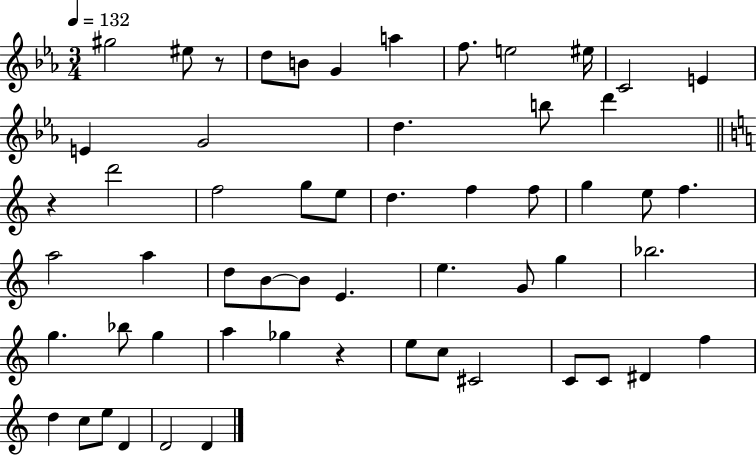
X:1
T:
M:3/4
L:1/8
Q:1/4=132
K:Eb
^g4 ^e z | d =B G2 =a2 | f3/2 =e4 ^e/2 | C4 =E2 |
=E2 G4 | d3 =b d'2 ||
K:Am
z2 d'4 | f4 g e | d3 f2 f | g2 e f3 |
a4 a2 | d B- B E3 | e3 G g2 | _b6 |
g3 _b g2 | a2 _g2 z2 | e c ^C4 | C C ^D2 f2 |
d2 c e D2 | D4 D2 |]